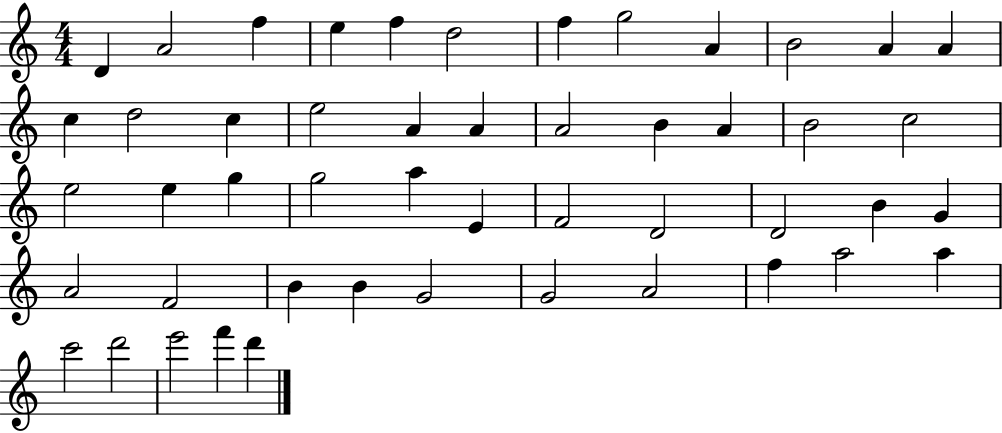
X:1
T:
M:4/4
L:1/8
K:C
D2 A4 f2 | e2 f2 d4 | f2 g4 A2 | B4 A2 A2 |
c2 d4 c2 | e4 A2 A2 | A4 B2 A2 | B4 c4 |
e4 e2 g2 | g4 a2 E2 | F4 D4 | D4 B2 G2 |
A4 F4 | B2 B2 G4 | G4 A4 | f2 a4 a2 |
c'4 d'4 | e'4 f'2 d'2 |]